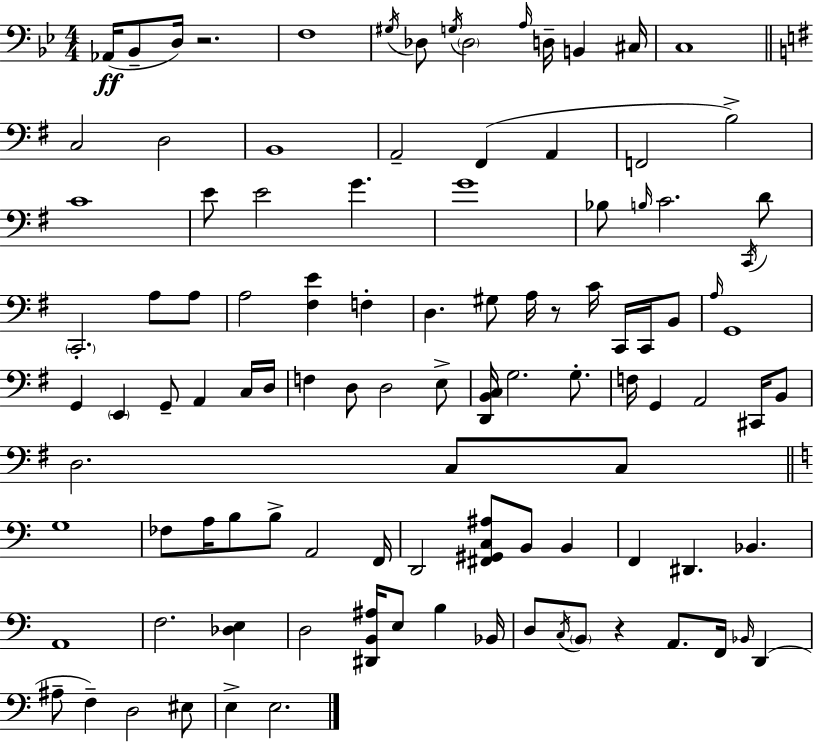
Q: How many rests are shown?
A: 3